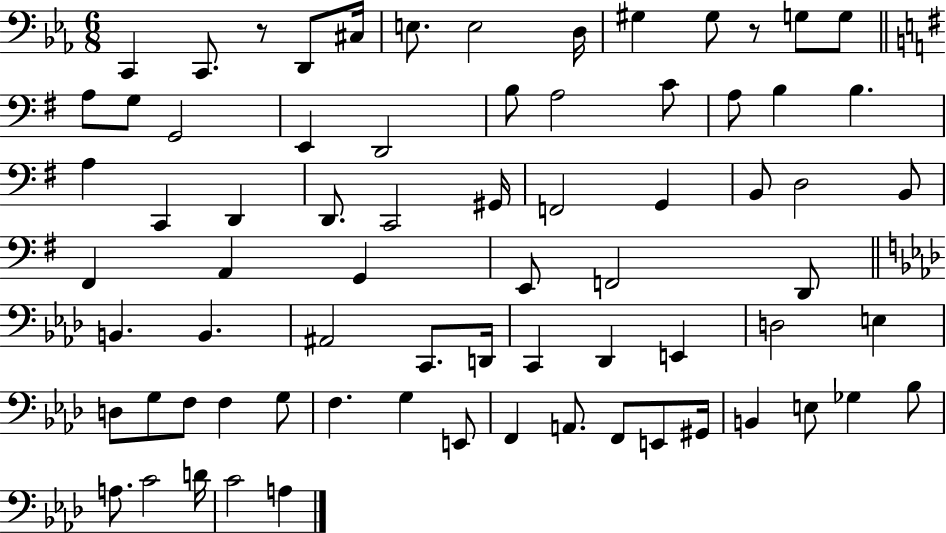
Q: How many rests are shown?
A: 2